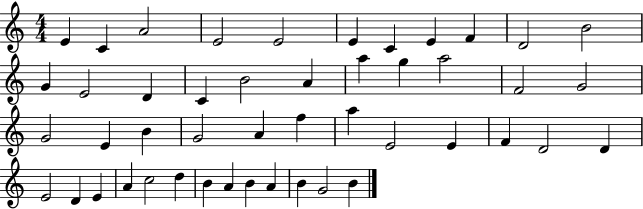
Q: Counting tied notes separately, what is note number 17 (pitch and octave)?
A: A4